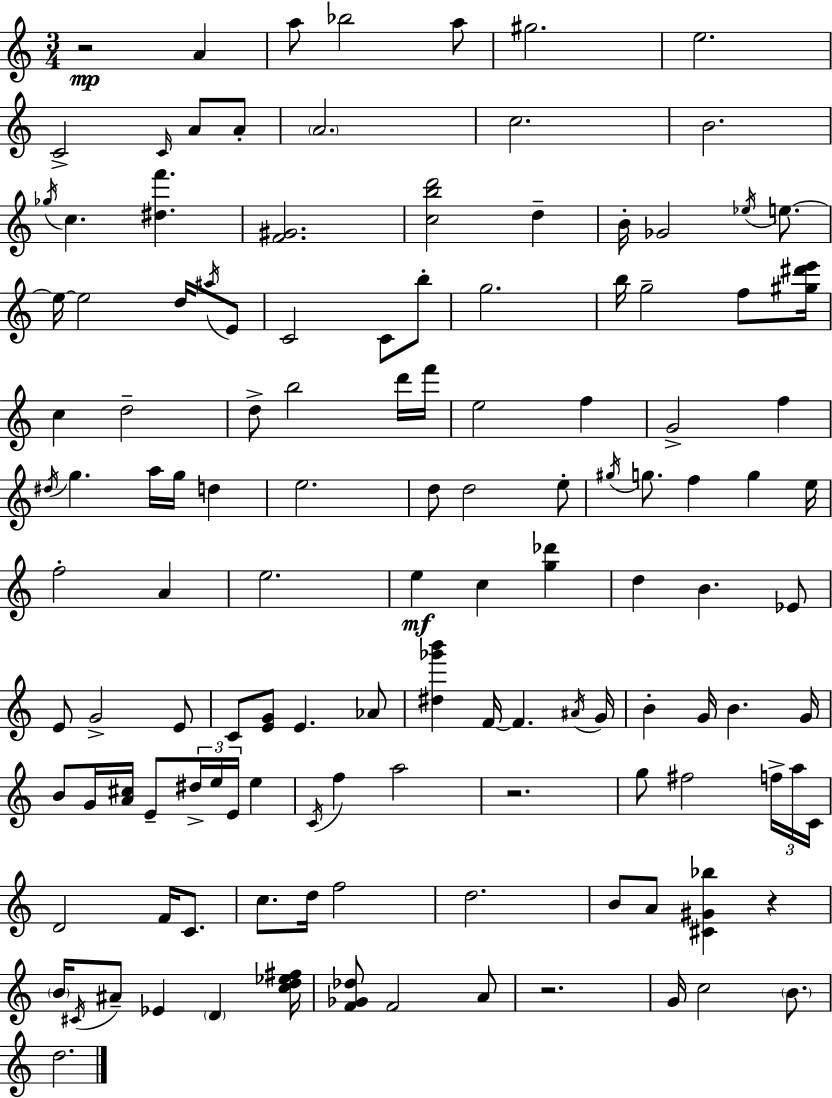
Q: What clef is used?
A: treble